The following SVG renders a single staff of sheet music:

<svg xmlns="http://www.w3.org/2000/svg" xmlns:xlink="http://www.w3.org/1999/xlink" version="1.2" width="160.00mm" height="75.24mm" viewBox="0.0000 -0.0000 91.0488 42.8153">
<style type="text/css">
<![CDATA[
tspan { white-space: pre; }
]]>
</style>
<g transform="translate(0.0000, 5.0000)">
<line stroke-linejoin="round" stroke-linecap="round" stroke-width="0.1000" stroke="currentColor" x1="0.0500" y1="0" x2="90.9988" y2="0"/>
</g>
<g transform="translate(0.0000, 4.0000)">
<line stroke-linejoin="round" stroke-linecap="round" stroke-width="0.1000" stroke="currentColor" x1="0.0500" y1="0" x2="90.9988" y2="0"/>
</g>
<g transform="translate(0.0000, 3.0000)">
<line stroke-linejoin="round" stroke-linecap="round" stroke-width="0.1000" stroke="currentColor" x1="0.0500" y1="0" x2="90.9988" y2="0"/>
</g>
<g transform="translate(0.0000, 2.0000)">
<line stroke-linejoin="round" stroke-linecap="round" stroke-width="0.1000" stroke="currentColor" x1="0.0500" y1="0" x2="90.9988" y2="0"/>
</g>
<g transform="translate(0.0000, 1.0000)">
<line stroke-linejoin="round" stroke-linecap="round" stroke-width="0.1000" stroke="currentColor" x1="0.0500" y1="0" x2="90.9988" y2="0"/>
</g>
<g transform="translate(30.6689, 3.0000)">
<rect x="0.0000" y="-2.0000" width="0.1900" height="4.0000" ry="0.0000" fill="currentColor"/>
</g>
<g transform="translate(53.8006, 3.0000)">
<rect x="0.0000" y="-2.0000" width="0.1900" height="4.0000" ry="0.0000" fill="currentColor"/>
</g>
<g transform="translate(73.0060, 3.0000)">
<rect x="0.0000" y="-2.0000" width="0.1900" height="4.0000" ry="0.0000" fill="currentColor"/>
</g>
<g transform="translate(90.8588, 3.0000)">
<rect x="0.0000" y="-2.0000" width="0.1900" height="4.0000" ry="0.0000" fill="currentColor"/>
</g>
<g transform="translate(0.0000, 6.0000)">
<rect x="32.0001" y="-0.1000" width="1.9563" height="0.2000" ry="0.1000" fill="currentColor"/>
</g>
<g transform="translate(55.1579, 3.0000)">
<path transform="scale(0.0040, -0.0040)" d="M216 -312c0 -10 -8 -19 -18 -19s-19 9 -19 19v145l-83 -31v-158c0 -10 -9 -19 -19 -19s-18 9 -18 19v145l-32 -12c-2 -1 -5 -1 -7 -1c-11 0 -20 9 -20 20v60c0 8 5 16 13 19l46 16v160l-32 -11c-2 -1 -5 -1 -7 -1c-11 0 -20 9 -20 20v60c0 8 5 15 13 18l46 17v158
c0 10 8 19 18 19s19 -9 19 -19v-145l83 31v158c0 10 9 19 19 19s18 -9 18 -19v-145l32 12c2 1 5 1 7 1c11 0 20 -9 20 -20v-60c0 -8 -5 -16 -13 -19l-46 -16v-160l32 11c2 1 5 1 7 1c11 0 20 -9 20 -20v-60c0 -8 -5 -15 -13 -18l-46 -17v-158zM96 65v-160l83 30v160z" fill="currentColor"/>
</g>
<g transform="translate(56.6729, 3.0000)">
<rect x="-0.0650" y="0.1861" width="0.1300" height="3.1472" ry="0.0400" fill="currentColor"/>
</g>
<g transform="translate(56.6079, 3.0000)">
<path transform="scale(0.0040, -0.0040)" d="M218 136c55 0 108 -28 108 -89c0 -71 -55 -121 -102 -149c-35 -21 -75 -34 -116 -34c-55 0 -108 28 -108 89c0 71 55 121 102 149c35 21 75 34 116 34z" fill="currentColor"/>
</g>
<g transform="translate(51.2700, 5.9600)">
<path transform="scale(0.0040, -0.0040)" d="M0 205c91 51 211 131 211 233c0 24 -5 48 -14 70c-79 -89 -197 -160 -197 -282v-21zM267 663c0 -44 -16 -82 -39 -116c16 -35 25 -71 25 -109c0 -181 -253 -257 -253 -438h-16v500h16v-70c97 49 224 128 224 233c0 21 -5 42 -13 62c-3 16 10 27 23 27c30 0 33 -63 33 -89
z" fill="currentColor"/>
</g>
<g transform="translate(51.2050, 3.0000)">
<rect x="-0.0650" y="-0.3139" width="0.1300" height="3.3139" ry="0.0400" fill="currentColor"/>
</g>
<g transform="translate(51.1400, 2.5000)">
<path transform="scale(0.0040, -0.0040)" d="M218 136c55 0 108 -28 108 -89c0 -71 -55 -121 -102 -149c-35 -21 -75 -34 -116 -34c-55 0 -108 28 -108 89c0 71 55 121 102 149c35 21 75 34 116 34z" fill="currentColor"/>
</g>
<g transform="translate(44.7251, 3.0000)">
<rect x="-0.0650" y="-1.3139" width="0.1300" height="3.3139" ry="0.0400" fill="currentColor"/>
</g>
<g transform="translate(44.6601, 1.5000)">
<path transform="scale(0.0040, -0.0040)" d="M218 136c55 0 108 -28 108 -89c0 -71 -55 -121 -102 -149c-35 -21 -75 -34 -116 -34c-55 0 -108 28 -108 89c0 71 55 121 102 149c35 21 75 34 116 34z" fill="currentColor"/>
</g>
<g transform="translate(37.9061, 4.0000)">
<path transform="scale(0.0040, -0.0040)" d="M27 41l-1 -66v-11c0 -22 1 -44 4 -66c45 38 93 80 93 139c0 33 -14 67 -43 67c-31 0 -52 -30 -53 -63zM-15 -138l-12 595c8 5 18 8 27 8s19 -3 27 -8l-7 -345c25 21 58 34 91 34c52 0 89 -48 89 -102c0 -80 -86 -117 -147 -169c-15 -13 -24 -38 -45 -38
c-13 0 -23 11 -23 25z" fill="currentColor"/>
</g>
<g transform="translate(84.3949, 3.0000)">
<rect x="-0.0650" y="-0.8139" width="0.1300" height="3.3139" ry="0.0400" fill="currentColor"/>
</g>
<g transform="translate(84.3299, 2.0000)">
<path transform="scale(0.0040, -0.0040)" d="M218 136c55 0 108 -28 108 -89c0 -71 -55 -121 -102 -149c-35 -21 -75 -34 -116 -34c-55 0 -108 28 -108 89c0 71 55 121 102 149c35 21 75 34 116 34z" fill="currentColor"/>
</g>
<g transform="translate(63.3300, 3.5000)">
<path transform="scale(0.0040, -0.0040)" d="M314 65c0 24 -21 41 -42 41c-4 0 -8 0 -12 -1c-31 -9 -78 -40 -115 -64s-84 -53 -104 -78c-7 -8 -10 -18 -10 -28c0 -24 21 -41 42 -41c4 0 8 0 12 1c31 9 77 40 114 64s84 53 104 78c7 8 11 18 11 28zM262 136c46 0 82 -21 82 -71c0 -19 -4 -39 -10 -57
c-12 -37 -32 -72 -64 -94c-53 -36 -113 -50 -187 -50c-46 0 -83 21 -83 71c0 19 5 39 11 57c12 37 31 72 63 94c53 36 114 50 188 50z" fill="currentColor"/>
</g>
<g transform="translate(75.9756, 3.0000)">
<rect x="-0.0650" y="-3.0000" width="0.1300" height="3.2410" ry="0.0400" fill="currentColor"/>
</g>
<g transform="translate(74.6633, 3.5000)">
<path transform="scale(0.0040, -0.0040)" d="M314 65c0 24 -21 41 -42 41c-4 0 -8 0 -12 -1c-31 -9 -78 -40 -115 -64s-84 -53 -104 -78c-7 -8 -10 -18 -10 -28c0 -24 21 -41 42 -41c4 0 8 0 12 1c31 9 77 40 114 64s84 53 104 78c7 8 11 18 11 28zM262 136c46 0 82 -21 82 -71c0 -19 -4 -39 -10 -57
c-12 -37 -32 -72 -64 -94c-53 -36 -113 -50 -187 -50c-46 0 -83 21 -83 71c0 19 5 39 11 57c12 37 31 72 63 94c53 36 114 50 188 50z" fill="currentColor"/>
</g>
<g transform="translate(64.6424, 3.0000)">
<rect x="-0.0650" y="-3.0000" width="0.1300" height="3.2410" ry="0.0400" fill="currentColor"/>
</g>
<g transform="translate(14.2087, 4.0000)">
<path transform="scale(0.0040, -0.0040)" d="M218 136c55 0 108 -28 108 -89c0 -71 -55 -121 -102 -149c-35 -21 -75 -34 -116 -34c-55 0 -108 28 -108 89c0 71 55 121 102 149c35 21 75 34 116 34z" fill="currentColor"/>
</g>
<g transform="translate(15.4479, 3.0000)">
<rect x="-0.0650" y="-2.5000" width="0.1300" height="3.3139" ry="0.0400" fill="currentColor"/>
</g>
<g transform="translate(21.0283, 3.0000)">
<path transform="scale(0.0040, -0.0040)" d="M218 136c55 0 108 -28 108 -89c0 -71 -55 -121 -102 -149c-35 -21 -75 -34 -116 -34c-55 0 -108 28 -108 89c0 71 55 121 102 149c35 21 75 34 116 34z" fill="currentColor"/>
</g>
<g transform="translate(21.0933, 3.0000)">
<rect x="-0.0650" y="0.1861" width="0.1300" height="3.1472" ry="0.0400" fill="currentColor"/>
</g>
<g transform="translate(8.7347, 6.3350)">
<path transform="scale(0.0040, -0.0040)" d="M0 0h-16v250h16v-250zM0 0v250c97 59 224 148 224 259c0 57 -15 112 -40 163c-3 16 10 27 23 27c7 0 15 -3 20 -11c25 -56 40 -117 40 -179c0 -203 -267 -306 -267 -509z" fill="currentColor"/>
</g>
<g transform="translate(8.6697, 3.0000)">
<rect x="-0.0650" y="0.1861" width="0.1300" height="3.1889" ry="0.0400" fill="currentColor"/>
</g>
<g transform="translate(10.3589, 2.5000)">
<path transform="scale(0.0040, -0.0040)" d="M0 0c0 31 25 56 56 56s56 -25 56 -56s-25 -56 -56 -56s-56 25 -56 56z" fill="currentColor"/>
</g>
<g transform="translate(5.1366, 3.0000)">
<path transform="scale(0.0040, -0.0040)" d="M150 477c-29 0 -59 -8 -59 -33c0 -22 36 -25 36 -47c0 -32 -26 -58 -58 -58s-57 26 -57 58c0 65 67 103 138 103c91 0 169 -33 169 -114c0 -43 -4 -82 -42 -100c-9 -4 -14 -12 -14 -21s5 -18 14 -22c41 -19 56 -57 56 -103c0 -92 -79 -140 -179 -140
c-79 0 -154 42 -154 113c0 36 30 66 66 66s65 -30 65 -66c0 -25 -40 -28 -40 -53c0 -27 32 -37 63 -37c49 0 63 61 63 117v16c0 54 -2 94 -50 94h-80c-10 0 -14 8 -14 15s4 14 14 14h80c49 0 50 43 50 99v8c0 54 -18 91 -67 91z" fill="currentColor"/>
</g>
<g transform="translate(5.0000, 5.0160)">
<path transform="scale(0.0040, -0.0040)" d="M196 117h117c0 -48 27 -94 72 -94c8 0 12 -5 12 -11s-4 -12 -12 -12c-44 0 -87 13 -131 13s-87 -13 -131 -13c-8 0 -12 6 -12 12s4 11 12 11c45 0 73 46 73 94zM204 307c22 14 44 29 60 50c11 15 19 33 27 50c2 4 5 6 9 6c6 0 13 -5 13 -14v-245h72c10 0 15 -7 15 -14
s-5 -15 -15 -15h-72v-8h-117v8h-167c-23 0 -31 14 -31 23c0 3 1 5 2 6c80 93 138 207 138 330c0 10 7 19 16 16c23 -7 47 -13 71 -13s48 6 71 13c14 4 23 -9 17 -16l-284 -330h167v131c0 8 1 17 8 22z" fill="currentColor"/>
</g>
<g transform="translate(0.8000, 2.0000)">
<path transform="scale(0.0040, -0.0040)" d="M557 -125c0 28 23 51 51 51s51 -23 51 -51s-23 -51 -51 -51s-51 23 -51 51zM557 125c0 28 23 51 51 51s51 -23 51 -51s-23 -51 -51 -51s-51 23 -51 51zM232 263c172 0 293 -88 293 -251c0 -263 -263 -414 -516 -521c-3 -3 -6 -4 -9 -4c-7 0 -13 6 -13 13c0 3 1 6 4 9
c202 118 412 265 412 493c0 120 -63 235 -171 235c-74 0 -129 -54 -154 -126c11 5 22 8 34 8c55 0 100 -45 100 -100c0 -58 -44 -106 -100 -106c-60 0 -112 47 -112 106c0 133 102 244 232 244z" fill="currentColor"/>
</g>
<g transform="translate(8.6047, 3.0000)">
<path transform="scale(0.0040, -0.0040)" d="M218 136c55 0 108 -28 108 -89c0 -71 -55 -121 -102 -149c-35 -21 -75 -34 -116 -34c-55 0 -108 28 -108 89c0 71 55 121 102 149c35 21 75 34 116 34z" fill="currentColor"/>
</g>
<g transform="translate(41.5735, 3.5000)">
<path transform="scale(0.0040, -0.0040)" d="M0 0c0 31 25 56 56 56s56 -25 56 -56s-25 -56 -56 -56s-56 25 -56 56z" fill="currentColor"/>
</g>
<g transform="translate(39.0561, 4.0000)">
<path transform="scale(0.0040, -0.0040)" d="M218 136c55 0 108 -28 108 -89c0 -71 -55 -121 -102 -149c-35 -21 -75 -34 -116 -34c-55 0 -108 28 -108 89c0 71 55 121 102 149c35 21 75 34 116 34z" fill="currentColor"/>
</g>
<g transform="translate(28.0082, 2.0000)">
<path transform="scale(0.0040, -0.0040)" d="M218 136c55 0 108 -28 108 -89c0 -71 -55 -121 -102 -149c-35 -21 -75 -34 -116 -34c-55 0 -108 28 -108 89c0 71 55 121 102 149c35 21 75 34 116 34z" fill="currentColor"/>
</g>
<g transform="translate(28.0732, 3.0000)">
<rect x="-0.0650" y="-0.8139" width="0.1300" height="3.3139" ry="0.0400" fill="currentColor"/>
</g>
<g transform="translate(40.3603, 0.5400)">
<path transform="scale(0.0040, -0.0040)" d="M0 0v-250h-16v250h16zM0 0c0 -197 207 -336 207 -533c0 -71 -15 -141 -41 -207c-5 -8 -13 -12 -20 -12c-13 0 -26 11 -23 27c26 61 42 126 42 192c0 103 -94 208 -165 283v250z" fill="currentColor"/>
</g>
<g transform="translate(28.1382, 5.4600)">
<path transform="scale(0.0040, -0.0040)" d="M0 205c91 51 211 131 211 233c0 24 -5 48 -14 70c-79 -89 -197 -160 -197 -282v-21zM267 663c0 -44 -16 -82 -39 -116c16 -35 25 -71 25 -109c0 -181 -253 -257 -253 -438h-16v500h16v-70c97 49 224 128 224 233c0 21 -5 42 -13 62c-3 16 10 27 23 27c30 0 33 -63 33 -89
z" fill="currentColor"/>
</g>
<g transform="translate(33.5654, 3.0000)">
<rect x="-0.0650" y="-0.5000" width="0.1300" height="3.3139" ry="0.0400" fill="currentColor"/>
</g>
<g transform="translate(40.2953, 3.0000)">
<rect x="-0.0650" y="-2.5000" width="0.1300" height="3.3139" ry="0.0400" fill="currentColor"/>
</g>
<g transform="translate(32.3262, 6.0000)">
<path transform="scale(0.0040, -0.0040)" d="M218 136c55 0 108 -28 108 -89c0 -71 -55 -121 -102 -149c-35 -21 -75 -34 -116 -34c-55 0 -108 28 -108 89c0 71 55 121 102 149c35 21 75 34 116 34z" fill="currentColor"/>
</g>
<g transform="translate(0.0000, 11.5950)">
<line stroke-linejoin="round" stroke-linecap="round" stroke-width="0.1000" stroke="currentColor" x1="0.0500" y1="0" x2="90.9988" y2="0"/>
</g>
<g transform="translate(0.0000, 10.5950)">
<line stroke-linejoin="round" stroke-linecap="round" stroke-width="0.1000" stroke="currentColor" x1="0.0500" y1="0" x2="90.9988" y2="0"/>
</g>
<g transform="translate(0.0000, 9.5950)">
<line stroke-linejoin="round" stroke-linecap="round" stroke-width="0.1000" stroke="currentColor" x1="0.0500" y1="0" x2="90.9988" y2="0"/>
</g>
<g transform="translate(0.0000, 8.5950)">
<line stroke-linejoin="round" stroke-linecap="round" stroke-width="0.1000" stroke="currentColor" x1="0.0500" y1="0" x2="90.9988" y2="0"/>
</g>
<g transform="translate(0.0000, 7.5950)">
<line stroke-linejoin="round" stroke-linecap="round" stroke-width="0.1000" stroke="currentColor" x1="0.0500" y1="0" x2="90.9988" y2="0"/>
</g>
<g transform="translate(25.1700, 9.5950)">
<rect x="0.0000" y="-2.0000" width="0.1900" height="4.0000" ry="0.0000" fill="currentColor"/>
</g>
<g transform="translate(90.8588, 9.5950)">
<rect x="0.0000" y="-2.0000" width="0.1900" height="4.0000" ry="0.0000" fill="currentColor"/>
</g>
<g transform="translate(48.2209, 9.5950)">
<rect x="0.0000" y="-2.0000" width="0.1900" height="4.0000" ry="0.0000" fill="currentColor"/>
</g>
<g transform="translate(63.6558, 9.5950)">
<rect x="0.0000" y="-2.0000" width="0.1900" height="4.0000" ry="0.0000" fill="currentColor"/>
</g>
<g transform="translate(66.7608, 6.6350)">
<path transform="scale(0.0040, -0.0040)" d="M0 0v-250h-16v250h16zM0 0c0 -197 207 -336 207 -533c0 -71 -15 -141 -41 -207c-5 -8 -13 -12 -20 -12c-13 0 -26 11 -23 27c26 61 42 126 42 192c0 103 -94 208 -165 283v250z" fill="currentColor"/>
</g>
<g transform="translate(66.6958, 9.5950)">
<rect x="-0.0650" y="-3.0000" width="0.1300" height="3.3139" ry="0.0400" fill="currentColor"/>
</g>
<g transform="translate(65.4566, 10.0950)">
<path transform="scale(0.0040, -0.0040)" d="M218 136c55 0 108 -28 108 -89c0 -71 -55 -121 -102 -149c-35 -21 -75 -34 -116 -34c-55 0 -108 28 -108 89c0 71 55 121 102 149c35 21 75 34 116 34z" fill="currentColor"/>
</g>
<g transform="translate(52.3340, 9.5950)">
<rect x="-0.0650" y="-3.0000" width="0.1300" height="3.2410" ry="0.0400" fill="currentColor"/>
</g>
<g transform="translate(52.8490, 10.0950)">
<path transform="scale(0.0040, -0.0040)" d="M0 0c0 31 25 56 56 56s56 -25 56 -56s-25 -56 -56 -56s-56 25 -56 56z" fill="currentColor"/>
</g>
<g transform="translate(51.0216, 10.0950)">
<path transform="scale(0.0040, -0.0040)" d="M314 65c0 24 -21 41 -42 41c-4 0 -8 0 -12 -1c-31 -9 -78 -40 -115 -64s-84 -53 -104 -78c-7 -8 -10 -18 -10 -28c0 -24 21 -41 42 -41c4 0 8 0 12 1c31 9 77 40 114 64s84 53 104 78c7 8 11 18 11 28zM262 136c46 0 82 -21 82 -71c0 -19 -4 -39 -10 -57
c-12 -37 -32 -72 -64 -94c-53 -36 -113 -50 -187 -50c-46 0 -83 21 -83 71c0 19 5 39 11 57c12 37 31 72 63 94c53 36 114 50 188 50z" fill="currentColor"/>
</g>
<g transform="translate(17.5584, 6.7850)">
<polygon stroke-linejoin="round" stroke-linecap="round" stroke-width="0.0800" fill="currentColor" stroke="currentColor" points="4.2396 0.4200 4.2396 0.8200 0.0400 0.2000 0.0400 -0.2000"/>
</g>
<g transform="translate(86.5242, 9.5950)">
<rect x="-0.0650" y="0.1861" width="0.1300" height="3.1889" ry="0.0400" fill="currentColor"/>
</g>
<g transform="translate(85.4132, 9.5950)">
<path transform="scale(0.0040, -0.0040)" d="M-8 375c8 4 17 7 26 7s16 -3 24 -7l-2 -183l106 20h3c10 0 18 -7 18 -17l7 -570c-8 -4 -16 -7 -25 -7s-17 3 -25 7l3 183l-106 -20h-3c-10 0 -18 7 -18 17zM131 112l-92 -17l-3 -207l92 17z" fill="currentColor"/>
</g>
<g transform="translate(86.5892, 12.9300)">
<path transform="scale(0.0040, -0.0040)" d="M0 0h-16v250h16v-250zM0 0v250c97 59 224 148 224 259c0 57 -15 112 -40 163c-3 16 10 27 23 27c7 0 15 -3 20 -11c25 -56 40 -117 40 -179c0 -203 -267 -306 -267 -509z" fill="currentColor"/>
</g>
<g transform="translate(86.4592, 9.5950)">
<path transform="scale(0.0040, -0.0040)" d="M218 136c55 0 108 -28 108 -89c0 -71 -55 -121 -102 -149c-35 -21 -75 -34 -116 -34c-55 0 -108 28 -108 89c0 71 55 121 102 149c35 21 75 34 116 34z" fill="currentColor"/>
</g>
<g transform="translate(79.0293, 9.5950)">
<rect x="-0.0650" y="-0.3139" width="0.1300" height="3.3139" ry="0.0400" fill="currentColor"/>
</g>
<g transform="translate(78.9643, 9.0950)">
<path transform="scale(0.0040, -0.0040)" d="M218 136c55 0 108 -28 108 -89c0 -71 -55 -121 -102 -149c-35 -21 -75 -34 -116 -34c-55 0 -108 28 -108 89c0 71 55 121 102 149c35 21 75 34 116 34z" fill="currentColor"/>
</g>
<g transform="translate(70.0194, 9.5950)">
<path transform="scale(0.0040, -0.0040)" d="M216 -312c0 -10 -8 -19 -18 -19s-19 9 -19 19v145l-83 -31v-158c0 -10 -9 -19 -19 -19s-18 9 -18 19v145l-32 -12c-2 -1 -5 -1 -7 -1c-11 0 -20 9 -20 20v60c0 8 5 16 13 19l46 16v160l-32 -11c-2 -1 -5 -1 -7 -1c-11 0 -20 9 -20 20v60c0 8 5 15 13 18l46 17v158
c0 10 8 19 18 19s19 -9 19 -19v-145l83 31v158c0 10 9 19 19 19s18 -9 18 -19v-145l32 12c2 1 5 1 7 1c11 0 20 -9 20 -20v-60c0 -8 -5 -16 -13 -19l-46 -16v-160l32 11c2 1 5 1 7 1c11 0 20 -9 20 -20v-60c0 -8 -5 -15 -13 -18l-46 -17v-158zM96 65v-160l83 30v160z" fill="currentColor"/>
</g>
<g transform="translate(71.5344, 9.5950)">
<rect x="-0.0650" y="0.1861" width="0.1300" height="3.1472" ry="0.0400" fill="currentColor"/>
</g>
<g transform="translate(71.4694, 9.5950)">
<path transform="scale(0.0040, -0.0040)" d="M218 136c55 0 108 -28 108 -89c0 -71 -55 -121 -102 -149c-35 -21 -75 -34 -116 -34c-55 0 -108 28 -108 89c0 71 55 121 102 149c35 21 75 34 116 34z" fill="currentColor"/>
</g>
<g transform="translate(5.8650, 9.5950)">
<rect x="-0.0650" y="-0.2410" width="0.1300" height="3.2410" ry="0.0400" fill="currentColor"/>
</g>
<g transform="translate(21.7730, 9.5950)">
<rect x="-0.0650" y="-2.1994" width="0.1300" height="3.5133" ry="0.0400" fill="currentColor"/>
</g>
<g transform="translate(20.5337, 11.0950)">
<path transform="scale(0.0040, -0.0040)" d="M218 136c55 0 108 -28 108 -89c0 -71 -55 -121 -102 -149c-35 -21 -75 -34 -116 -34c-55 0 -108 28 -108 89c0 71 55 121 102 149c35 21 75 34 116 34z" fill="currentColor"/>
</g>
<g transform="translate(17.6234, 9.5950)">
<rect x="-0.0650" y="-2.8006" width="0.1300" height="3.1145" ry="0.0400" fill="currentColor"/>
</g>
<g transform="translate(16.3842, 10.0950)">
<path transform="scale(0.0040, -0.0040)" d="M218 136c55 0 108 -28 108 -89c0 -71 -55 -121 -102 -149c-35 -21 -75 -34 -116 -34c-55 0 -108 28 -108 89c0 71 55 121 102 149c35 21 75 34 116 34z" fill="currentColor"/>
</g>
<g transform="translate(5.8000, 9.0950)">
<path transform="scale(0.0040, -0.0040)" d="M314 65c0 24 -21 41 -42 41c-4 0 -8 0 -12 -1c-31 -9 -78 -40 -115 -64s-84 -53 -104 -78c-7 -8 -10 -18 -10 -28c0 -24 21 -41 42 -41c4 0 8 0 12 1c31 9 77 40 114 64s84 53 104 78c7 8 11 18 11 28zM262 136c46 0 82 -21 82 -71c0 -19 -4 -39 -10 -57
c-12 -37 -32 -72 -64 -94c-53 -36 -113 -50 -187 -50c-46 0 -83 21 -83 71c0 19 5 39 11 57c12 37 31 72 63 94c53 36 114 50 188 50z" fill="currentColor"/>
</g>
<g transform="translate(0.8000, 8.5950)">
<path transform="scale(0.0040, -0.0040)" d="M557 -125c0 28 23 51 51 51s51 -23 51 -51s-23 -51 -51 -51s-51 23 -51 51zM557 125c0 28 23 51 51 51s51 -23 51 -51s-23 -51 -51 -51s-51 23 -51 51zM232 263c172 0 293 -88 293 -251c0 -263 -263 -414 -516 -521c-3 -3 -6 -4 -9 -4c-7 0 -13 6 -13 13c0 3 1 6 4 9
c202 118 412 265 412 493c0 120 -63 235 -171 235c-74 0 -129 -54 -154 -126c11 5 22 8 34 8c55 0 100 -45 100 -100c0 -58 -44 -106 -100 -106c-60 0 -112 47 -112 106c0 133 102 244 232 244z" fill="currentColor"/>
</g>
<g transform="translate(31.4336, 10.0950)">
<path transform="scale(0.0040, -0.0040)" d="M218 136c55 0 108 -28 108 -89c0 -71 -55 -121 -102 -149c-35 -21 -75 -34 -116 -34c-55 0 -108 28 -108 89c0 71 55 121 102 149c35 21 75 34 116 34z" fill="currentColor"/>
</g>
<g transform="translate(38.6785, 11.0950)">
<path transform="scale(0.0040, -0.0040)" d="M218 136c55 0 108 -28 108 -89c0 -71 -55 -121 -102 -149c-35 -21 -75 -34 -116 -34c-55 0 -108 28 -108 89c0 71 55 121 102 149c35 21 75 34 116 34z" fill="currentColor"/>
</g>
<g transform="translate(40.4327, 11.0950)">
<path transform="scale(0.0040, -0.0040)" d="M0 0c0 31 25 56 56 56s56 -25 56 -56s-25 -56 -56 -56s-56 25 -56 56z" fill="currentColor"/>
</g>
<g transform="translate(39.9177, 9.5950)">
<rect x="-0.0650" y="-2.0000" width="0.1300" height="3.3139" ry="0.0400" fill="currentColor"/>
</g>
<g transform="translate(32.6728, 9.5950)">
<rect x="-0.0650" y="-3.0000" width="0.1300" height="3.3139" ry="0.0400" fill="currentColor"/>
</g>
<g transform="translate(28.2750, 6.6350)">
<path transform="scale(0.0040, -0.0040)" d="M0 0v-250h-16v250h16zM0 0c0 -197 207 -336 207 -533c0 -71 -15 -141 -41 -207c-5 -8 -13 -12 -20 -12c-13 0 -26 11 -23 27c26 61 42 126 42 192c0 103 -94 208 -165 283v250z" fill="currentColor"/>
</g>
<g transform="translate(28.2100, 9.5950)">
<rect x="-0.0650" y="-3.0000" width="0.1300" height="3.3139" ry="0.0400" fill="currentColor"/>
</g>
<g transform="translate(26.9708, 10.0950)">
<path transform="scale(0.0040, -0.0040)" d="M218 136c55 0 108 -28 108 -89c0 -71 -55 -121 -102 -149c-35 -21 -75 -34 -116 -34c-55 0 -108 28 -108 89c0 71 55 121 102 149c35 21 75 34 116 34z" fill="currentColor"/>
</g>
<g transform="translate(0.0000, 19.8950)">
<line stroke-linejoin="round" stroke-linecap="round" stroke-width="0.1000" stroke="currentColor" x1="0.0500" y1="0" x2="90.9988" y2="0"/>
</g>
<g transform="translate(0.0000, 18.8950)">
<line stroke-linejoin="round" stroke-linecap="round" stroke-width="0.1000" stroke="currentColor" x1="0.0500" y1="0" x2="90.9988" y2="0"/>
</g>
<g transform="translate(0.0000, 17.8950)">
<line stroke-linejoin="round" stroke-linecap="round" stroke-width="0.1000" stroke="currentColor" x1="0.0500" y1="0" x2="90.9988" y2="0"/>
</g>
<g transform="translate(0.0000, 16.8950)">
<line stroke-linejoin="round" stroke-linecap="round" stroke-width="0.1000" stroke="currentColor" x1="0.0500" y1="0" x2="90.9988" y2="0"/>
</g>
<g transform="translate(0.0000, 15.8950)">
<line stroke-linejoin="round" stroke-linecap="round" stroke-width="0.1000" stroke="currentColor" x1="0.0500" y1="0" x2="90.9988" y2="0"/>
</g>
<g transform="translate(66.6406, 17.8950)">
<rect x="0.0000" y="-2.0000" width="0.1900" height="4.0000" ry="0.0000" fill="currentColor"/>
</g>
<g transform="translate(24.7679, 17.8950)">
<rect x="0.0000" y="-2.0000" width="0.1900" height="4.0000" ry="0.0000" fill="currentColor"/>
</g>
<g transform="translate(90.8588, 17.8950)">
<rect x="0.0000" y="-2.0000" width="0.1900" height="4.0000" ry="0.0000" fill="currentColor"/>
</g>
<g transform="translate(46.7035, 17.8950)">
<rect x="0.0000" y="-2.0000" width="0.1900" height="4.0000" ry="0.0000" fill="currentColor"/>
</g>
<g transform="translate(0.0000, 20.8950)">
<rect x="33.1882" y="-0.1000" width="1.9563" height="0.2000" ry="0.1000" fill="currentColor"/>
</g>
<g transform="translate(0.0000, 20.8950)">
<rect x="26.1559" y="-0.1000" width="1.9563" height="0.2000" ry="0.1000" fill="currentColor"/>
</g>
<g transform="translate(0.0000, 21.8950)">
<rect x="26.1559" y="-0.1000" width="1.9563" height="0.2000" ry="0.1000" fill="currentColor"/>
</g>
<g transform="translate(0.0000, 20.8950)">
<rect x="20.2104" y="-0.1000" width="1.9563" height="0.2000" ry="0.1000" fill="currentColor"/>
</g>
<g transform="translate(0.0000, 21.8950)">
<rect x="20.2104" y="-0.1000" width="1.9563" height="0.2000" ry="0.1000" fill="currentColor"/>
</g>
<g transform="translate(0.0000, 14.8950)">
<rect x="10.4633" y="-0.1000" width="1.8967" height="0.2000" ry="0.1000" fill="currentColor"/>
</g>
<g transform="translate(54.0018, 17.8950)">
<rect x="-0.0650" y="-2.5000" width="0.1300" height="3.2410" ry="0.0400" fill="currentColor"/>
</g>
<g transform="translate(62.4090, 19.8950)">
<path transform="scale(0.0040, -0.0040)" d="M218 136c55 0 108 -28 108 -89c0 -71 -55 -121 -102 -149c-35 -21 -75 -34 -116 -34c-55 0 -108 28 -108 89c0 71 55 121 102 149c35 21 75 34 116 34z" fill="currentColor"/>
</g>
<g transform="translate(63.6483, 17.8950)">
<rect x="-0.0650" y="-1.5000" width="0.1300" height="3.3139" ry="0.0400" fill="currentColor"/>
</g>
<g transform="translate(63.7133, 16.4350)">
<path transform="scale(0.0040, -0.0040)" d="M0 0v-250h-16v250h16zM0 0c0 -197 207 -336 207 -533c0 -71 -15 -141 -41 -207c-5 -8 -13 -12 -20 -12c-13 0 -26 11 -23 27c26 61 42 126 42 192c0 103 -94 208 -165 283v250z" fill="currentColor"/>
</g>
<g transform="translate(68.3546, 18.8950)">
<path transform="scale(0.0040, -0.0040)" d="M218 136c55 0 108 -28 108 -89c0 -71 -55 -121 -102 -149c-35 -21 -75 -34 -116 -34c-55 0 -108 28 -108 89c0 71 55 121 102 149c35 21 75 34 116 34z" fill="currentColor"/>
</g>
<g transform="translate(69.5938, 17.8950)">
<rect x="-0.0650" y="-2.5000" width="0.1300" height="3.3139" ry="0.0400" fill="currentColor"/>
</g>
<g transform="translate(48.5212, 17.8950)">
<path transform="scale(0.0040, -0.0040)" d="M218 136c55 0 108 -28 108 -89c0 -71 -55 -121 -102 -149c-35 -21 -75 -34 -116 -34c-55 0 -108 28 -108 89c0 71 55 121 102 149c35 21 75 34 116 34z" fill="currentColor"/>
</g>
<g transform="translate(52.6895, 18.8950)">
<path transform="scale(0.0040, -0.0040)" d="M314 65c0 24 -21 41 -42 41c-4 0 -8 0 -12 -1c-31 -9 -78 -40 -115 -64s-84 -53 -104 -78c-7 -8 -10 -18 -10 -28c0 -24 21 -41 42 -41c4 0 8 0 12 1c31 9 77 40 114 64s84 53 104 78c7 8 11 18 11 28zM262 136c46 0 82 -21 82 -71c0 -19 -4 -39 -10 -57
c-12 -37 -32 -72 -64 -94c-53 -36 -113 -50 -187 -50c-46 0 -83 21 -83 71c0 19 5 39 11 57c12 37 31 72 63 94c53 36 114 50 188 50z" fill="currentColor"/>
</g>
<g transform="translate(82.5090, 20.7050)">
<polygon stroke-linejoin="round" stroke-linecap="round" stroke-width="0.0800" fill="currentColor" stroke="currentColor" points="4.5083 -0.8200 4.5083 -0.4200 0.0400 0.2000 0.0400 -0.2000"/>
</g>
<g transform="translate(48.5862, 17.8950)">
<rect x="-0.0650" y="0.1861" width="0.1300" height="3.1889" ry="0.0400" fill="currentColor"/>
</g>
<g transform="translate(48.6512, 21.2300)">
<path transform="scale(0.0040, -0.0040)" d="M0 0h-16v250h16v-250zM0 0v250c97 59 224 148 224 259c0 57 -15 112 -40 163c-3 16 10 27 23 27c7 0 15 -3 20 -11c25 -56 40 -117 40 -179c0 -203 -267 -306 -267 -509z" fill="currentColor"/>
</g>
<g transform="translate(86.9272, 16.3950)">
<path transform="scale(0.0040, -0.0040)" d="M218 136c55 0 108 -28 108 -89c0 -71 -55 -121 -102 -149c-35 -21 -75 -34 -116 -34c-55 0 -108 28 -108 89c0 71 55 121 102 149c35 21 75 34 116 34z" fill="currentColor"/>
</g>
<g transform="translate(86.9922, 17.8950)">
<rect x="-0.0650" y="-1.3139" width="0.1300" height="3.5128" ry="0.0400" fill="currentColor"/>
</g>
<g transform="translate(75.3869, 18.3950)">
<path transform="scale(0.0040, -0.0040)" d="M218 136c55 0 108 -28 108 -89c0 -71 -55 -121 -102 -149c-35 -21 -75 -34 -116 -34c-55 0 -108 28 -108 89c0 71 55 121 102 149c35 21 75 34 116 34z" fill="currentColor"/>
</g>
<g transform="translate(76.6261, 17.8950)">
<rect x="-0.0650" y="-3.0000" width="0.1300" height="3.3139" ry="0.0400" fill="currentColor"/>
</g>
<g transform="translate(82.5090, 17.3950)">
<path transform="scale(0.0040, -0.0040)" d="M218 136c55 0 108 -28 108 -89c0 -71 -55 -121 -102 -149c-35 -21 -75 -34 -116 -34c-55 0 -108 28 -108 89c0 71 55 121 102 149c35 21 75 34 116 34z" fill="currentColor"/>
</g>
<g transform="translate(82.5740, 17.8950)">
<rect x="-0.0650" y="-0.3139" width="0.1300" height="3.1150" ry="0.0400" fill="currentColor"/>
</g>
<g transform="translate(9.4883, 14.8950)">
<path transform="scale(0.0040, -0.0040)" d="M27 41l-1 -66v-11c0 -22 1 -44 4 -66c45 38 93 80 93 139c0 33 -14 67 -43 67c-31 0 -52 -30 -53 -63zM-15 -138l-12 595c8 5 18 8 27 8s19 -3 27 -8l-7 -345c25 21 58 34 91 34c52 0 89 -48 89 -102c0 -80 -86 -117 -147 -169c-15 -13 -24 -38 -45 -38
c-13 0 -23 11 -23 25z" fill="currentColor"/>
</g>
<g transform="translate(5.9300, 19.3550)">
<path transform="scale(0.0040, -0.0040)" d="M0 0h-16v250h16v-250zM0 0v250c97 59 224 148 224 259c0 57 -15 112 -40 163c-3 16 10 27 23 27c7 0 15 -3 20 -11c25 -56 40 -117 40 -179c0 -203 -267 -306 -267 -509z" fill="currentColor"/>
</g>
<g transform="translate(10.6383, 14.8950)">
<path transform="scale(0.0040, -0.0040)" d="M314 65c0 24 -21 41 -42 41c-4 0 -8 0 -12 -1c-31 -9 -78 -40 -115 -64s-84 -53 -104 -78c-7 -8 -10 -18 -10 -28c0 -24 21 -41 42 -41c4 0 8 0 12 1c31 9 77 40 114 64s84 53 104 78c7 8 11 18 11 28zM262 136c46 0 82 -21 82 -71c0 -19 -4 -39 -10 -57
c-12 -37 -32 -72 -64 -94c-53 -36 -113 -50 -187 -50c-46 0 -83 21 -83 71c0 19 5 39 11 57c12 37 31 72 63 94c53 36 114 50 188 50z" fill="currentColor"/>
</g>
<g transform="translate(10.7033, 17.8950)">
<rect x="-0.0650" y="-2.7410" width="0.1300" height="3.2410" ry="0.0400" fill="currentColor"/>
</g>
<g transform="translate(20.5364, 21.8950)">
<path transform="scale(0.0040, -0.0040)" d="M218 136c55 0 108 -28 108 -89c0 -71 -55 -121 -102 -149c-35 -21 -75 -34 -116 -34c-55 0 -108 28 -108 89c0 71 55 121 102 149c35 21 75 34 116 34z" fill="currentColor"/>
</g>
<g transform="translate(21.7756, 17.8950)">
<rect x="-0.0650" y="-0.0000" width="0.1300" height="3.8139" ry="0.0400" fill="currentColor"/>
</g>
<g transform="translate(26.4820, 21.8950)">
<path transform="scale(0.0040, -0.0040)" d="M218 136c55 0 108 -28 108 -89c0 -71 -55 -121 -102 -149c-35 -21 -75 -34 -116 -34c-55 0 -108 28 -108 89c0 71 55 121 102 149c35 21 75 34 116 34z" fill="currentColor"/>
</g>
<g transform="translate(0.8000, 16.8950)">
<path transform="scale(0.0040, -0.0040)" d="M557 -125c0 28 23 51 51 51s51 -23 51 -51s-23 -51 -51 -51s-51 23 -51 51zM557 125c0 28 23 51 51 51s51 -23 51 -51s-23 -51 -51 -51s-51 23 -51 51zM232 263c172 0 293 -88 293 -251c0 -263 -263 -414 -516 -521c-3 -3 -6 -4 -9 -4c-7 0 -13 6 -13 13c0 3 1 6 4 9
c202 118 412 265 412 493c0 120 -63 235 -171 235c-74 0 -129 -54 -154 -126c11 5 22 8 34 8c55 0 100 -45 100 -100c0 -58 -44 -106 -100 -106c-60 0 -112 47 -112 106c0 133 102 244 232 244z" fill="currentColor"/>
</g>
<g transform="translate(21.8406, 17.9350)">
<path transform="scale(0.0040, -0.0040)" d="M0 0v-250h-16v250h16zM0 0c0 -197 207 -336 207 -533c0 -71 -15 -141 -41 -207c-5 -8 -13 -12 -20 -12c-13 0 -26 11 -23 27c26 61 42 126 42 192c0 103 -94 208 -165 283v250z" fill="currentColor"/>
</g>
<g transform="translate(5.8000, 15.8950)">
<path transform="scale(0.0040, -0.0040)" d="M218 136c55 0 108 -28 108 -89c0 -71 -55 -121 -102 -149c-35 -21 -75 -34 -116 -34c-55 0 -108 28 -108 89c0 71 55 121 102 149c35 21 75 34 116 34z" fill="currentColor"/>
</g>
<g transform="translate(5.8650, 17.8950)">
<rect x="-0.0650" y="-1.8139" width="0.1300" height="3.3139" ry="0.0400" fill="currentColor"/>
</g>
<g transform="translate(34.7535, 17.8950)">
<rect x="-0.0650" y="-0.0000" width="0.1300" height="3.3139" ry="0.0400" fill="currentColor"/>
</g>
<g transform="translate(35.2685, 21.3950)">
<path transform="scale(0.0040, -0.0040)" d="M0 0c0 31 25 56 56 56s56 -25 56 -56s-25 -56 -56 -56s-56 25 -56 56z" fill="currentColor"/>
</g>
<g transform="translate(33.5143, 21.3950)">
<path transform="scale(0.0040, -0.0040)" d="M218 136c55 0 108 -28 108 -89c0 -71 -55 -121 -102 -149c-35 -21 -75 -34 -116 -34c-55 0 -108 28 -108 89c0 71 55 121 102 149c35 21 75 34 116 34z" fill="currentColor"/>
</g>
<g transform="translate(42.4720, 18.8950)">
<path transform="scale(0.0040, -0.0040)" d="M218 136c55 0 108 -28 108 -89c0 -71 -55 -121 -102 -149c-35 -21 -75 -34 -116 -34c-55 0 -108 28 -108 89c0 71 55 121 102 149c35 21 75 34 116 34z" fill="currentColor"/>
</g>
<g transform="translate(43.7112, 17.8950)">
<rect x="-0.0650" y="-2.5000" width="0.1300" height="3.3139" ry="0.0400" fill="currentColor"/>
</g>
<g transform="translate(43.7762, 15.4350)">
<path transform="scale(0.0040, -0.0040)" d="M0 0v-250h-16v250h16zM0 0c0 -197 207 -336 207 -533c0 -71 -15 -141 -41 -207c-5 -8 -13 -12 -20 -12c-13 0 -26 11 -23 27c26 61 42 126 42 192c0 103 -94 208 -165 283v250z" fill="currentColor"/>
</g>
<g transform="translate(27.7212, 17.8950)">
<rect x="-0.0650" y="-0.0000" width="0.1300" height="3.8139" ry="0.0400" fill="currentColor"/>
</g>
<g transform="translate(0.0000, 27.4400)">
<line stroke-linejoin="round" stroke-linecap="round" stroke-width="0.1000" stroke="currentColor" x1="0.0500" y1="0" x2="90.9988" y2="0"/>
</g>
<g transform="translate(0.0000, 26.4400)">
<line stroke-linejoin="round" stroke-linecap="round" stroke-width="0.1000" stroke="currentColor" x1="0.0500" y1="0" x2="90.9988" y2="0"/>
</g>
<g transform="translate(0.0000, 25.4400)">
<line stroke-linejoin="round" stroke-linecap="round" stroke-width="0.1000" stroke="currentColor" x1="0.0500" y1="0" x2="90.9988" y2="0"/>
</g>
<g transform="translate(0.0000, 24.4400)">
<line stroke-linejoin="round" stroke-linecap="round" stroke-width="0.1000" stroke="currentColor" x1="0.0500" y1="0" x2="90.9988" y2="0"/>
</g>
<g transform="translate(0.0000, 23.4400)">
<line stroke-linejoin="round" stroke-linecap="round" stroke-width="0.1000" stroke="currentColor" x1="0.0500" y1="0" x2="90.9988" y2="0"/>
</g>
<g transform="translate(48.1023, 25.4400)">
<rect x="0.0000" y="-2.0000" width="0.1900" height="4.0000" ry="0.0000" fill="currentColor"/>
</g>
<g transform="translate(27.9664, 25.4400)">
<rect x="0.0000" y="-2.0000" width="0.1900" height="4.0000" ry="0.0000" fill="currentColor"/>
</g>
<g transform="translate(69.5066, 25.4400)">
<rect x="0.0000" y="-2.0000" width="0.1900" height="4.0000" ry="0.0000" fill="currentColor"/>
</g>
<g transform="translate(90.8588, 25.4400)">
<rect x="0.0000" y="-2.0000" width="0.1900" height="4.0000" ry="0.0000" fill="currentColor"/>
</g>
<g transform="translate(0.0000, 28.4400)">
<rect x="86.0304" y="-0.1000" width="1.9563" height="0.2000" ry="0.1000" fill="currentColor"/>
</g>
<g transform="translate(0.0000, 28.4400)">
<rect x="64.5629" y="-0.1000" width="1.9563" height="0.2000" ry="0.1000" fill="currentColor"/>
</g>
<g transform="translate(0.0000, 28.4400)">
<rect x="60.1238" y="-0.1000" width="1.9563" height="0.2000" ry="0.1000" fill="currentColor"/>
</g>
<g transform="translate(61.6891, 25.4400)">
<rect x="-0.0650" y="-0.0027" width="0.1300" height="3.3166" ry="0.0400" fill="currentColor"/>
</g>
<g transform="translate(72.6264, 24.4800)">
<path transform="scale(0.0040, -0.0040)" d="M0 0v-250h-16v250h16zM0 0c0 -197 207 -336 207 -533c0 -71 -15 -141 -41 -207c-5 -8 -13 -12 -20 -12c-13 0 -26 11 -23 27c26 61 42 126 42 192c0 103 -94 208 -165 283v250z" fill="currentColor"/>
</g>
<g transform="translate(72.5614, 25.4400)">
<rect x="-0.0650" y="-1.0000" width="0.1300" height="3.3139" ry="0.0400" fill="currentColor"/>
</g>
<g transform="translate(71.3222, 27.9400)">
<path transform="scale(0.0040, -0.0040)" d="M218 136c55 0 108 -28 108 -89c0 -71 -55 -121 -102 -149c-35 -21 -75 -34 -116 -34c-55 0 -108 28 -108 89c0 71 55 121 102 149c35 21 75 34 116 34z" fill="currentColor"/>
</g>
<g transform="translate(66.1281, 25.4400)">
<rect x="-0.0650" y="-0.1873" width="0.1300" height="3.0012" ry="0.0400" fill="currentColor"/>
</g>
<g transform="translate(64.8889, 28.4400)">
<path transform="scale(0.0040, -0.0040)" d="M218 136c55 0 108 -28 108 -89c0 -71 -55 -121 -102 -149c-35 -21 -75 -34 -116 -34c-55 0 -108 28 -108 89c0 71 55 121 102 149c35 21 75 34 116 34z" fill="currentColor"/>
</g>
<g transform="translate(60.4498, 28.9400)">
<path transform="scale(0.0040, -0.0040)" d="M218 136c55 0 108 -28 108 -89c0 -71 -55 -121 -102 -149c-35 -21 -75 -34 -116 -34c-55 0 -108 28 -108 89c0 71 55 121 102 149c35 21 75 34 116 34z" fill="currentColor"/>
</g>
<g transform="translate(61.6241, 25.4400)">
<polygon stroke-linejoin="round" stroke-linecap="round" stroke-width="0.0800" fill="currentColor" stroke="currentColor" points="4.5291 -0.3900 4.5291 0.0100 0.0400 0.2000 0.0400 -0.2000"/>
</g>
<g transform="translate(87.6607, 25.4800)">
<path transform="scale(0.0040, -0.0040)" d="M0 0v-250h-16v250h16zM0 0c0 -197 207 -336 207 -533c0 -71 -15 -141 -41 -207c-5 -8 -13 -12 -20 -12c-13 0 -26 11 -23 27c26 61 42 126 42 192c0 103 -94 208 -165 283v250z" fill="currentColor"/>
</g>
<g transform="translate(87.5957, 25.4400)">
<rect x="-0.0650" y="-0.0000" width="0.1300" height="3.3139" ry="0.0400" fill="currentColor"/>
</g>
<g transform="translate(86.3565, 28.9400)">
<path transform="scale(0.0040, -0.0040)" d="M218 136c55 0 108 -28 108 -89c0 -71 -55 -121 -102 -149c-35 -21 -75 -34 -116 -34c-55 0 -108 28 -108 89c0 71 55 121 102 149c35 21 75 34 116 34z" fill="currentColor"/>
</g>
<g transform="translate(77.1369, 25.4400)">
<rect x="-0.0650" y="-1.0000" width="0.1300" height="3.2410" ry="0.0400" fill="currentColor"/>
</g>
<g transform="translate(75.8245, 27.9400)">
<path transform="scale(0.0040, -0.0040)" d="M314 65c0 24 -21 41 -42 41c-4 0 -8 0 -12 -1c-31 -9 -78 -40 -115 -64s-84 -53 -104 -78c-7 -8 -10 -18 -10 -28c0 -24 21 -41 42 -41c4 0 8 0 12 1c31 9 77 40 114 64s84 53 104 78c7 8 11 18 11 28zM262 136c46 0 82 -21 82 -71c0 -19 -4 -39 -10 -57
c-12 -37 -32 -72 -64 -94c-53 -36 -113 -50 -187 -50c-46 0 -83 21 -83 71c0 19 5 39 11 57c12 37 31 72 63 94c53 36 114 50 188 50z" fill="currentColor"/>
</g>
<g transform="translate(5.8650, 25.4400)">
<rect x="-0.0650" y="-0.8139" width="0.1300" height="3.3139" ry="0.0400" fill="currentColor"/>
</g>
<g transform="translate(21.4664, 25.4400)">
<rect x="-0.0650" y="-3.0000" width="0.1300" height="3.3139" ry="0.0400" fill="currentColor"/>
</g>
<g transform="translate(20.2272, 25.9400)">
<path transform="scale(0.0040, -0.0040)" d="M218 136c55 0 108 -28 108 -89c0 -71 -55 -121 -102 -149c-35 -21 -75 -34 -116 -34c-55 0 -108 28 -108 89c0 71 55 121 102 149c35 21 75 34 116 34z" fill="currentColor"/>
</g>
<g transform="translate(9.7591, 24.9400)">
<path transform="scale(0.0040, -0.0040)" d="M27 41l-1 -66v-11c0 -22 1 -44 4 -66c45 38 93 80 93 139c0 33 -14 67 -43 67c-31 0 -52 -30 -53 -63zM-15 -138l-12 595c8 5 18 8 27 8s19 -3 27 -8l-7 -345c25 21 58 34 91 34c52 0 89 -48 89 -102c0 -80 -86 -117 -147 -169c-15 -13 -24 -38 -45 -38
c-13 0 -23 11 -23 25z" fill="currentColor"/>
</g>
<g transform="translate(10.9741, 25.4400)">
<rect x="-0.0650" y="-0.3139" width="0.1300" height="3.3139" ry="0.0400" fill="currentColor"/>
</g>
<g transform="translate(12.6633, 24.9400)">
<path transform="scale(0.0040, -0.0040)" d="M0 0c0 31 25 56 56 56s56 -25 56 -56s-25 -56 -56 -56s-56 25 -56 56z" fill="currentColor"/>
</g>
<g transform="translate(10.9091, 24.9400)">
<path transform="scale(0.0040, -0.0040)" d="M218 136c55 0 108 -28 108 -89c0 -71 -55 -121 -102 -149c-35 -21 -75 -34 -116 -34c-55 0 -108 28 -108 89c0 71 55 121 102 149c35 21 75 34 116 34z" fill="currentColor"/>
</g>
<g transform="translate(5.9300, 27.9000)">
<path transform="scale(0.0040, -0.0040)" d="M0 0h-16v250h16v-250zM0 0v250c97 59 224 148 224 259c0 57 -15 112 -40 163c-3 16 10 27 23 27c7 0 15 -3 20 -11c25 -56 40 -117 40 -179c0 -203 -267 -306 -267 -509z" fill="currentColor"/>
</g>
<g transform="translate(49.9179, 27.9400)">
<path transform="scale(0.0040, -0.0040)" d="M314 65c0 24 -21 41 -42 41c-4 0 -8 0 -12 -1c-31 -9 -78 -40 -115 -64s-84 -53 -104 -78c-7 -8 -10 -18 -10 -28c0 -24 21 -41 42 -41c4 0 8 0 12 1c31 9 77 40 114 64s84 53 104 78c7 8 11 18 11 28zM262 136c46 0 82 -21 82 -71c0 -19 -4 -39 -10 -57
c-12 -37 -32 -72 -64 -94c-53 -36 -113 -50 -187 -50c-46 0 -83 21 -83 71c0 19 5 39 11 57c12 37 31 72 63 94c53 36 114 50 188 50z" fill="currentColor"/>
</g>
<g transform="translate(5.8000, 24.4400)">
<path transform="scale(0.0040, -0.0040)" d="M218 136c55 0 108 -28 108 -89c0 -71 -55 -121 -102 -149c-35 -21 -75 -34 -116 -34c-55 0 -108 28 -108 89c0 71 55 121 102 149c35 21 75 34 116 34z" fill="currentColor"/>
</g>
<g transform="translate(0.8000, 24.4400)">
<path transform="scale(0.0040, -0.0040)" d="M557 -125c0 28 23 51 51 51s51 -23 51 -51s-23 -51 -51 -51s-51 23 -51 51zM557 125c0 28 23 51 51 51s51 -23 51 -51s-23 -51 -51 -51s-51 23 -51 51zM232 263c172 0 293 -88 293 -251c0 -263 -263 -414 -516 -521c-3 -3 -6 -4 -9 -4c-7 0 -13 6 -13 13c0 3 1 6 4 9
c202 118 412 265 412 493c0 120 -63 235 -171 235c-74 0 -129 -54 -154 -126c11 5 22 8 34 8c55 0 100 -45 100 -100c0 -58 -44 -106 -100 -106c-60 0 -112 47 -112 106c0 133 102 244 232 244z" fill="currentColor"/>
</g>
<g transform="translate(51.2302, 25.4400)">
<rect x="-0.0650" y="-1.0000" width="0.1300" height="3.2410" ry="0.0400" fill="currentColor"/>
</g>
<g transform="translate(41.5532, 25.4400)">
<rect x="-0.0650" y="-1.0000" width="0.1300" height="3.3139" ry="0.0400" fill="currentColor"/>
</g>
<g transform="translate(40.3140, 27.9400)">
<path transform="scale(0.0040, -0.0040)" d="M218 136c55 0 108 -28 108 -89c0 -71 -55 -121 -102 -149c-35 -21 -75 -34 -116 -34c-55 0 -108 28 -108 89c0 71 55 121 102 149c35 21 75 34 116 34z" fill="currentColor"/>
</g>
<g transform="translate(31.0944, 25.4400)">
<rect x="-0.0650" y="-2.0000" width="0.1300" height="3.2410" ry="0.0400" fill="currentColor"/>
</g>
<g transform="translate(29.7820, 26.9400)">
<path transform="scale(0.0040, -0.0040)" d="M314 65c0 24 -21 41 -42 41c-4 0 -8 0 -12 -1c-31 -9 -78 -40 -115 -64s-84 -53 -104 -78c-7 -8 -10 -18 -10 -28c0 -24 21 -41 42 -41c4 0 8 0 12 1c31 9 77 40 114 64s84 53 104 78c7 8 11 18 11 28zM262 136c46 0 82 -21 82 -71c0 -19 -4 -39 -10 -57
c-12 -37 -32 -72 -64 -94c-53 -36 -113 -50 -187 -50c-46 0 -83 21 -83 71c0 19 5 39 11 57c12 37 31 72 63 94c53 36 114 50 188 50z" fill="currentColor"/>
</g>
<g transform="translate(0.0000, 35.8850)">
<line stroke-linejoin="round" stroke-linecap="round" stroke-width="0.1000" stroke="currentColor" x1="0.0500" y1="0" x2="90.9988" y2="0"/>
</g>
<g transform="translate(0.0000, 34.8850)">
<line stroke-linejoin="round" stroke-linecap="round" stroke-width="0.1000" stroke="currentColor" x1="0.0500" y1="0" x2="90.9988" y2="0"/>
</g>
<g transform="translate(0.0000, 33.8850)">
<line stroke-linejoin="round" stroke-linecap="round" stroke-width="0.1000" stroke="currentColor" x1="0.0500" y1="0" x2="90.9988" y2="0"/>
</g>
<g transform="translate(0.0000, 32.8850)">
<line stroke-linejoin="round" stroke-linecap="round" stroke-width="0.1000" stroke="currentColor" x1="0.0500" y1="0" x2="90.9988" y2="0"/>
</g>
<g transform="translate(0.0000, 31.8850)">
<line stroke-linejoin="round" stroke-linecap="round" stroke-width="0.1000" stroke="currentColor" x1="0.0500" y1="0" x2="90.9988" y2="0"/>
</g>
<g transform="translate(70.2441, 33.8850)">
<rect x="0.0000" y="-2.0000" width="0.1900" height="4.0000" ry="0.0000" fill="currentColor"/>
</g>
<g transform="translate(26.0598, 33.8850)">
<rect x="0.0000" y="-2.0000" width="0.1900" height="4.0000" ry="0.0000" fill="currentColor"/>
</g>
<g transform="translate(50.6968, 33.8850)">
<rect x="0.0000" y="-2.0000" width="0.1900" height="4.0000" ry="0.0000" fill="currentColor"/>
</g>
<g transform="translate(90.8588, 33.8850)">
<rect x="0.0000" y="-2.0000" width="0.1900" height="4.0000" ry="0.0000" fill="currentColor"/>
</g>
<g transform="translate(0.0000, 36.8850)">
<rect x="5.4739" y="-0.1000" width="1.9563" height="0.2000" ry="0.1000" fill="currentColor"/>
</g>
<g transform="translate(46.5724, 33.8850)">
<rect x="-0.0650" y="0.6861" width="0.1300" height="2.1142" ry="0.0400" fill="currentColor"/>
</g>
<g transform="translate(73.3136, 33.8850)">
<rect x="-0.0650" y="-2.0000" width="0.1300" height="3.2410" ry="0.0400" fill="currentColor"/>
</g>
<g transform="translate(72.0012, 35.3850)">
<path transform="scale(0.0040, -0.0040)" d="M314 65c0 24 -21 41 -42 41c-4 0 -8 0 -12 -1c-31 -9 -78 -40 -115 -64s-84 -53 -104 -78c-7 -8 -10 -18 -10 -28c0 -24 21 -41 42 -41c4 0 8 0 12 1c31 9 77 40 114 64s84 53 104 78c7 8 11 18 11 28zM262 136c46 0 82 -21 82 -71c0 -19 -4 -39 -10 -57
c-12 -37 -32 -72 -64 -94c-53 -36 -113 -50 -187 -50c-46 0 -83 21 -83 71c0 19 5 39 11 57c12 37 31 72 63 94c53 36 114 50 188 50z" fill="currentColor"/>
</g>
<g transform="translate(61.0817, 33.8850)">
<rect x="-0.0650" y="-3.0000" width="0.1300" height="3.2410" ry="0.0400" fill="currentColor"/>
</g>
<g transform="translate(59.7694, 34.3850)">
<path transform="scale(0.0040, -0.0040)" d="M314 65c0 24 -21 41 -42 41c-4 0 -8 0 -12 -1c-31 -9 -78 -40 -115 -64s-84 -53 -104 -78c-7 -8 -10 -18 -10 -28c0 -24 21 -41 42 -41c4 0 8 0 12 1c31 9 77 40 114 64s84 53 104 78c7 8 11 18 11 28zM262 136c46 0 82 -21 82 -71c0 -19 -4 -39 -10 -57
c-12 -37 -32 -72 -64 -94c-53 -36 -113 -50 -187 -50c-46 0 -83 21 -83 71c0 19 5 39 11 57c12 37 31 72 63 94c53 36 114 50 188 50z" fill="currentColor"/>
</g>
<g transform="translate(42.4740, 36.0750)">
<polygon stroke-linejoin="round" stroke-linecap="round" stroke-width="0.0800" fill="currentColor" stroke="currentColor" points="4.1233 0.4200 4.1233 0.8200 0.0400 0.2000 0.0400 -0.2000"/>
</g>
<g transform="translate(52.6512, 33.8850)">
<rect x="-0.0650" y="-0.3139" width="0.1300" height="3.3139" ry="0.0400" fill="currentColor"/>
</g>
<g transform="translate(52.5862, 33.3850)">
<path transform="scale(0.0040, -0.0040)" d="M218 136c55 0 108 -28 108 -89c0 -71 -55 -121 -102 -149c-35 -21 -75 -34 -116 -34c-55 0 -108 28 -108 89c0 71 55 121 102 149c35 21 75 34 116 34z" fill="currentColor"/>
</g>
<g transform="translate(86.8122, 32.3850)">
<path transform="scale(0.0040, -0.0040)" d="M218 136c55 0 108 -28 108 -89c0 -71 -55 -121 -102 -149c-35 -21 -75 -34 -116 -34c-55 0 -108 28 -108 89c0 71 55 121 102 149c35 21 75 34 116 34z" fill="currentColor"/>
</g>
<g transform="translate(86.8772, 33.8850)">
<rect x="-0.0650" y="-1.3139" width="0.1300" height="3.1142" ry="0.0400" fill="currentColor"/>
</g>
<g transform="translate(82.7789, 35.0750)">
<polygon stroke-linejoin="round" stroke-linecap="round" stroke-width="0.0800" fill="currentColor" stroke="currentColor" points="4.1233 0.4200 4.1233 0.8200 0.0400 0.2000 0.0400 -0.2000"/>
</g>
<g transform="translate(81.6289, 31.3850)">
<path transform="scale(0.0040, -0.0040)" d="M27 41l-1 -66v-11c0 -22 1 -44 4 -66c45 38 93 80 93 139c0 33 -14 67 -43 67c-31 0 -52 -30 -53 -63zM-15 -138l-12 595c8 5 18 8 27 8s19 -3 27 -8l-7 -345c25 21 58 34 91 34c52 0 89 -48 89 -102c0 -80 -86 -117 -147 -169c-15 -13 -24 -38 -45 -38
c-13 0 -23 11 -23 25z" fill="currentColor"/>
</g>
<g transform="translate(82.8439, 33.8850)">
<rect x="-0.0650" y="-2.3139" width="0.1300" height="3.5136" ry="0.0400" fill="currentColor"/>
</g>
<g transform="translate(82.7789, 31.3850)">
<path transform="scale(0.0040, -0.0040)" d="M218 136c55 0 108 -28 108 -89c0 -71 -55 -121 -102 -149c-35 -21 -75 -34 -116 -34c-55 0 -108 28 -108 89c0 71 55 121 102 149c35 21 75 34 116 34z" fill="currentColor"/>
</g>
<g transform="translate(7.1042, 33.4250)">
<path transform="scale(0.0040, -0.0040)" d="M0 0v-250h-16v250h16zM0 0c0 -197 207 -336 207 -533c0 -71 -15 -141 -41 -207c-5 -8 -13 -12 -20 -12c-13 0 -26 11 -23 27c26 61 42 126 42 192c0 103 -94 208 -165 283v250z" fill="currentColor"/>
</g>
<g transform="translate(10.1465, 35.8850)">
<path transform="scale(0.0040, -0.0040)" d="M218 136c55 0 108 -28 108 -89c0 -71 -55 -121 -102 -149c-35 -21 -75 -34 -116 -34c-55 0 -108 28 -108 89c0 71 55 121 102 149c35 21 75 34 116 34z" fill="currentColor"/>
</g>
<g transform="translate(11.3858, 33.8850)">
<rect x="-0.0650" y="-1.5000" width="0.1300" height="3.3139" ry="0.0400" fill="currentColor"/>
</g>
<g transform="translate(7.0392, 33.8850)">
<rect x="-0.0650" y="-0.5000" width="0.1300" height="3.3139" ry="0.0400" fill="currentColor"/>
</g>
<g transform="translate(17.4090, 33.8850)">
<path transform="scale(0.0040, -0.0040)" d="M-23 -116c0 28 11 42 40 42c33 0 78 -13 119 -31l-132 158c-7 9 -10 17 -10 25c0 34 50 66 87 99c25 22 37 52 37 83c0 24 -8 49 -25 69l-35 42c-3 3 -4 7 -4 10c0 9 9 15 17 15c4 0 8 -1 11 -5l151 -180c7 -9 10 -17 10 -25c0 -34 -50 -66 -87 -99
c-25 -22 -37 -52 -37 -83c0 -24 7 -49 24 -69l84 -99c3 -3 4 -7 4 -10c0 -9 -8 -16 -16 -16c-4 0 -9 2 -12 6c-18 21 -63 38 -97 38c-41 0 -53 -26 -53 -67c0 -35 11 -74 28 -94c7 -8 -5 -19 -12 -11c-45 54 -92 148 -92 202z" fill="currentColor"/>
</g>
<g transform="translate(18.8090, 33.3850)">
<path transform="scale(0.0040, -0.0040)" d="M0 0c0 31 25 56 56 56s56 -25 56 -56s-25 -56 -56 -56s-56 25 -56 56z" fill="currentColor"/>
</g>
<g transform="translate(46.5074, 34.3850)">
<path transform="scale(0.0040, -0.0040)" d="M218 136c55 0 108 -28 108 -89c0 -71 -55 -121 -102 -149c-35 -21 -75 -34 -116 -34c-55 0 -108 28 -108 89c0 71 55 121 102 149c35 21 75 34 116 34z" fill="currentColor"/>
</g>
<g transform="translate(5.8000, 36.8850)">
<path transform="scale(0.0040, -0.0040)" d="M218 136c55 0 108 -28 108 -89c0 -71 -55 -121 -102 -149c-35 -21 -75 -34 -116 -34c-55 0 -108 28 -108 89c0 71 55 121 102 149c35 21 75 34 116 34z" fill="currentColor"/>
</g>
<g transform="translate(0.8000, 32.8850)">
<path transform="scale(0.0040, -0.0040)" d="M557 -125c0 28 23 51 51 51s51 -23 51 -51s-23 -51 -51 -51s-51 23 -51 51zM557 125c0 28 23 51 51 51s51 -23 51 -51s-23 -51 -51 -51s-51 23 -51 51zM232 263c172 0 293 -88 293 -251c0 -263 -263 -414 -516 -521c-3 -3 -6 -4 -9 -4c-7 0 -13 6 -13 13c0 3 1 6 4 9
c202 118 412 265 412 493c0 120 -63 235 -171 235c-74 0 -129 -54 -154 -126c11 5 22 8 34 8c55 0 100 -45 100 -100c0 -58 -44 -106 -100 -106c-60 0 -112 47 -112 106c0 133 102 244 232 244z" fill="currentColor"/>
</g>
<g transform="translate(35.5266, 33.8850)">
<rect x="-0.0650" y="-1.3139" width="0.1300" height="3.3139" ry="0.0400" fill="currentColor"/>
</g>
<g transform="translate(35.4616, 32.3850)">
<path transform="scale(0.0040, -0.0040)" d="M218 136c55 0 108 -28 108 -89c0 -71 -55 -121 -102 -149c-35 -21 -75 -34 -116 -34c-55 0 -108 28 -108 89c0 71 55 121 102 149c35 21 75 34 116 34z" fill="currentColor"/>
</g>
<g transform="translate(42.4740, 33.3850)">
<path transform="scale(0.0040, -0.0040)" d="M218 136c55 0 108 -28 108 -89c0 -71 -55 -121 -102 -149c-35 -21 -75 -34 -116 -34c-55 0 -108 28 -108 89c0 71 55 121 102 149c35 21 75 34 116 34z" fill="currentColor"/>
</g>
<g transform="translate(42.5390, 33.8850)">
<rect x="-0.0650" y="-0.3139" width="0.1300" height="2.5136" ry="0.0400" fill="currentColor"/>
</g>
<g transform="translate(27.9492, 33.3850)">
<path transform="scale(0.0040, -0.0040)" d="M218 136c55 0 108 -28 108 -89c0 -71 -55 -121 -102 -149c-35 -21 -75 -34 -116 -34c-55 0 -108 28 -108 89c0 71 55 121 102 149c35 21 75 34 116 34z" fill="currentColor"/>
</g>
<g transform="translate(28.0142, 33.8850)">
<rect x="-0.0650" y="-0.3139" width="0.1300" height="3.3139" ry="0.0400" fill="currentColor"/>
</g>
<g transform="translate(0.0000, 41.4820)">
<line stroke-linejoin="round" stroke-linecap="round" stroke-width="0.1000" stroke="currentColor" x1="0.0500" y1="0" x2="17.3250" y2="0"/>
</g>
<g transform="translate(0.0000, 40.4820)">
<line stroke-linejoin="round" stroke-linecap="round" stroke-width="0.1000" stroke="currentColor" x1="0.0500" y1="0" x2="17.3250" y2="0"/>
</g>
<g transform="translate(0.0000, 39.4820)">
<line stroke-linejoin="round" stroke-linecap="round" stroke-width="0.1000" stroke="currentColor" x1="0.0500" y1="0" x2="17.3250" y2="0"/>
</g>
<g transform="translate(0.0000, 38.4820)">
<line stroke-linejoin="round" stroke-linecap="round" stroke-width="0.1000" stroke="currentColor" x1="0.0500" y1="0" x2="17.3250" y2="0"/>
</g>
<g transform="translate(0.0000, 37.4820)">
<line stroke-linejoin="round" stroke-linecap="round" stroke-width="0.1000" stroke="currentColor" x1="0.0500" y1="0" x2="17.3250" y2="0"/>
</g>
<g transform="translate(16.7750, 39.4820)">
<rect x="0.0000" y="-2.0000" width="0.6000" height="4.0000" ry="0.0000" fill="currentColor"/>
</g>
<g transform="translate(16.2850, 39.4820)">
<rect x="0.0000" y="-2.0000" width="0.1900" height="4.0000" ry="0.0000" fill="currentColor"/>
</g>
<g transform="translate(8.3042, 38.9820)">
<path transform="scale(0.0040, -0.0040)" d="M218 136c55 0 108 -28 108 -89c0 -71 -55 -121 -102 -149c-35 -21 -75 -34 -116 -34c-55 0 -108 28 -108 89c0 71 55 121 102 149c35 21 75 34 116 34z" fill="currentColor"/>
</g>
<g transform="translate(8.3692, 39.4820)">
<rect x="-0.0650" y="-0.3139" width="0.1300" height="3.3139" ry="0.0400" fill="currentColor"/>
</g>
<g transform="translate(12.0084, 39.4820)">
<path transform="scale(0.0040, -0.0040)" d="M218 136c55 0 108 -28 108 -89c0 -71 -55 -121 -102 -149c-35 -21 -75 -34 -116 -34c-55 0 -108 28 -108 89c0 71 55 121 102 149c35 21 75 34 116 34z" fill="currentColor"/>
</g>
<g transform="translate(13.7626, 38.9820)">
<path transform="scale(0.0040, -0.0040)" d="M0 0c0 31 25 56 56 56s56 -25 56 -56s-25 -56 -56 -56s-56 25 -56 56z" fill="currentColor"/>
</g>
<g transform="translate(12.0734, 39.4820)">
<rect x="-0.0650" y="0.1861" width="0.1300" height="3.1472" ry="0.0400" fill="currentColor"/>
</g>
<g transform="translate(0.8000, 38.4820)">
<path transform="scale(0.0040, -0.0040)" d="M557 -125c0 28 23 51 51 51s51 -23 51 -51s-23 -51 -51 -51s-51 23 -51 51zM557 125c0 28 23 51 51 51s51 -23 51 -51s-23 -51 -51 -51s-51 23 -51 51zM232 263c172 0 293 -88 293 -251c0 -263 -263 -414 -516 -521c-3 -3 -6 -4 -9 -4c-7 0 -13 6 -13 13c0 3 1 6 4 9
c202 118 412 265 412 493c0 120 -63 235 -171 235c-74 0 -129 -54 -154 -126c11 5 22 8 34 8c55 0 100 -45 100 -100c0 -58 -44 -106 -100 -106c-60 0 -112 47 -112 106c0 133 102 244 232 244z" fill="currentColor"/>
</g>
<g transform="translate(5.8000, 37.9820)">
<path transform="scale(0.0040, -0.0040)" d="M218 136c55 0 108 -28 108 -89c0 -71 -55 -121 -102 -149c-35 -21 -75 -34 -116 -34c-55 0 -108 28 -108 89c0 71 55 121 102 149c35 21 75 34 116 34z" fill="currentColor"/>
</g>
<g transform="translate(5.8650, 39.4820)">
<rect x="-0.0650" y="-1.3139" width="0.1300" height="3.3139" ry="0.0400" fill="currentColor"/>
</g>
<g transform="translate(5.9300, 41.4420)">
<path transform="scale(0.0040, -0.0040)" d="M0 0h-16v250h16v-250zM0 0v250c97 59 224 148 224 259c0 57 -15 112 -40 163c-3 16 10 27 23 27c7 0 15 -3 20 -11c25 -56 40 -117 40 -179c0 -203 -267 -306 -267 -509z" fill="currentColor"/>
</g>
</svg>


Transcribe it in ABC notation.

X:1
T:
M:3/4
L:1/8
K:C clef=bass
D,3/2 B,,2 D,2 F,/2 | E,,2 _B,,3/2 G,2 E,/2 | ^D,2 C,4 | C,4 F,2 |
E,4 C, A,, | C, C,2 A,,3 | C,6 | C, ^D,2 E,2 =D, |
A, _C4 =C,, | C,,2 D,,3 B,, | D, B,,4 G,, | B,,2 C,2 E, G, |
F, _E,3 C,2 | A,,4 F,,2 | F,,4 D,, E,, | F,, F,,4 D,, |
E,, G,,2 z3 | E,2 G,2 E, C, | E,2 C,4 | A,,4 _B, G, |
G, E,2 D,3 |]